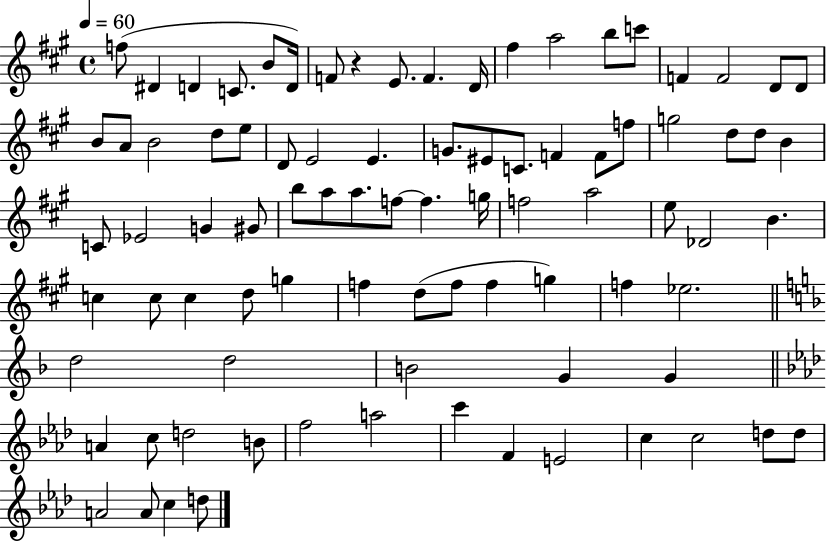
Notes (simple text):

F5/e D#4/q D4/q C4/e. B4/e D4/s F4/e R/q E4/e. F4/q. D4/s F#5/q A5/h B5/e C6/e F4/q F4/h D4/e D4/e B4/e A4/e B4/h D5/e E5/e D4/e E4/h E4/q. G4/e. E#4/e C4/e. F4/q F4/e F5/e G5/h D5/e D5/e B4/q C4/e Eb4/h G4/q G#4/e B5/e A5/e A5/e. F5/e F5/q. G5/s F5/h A5/h E5/e Db4/h B4/q. C5/q C5/e C5/q D5/e G5/q F5/q D5/e F5/e F5/q G5/q F5/q Eb5/h. D5/h D5/h B4/h G4/q G4/q A4/q C5/e D5/h B4/e F5/h A5/h C6/q F4/q E4/h C5/q C5/h D5/e D5/e A4/h A4/e C5/q D5/e